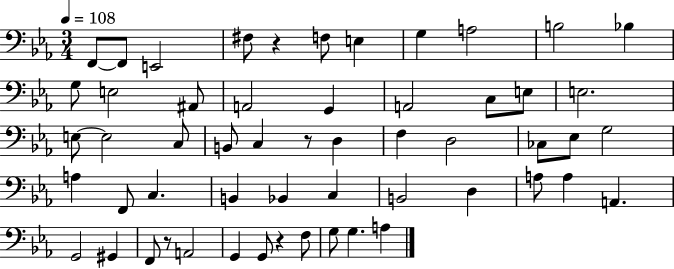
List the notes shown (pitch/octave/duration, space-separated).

F2/e F2/e E2/h F#3/e R/q F3/e E3/q G3/q A3/h B3/h Bb3/q G3/e E3/h A#2/e A2/h G2/q A2/h C3/e E3/e E3/h. E3/e E3/h C3/e B2/e C3/q R/e D3/q F3/q D3/h Cb3/e Eb3/e G3/h A3/q F2/e C3/q. B2/q Bb2/q C3/q B2/h D3/q A3/e A3/q A2/q. G2/h G#2/q F2/e R/e A2/h G2/q G2/e R/q F3/e G3/e G3/q. A3/q